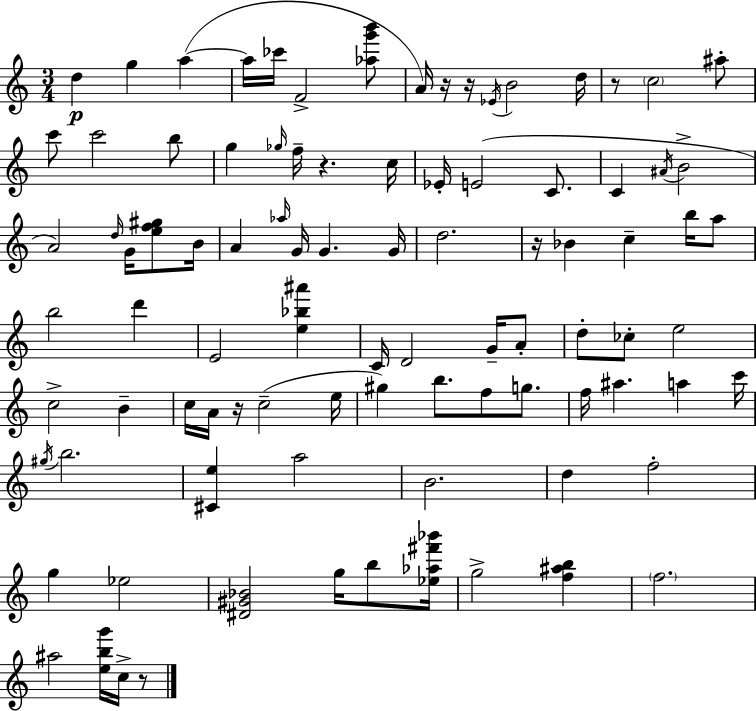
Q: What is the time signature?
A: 3/4